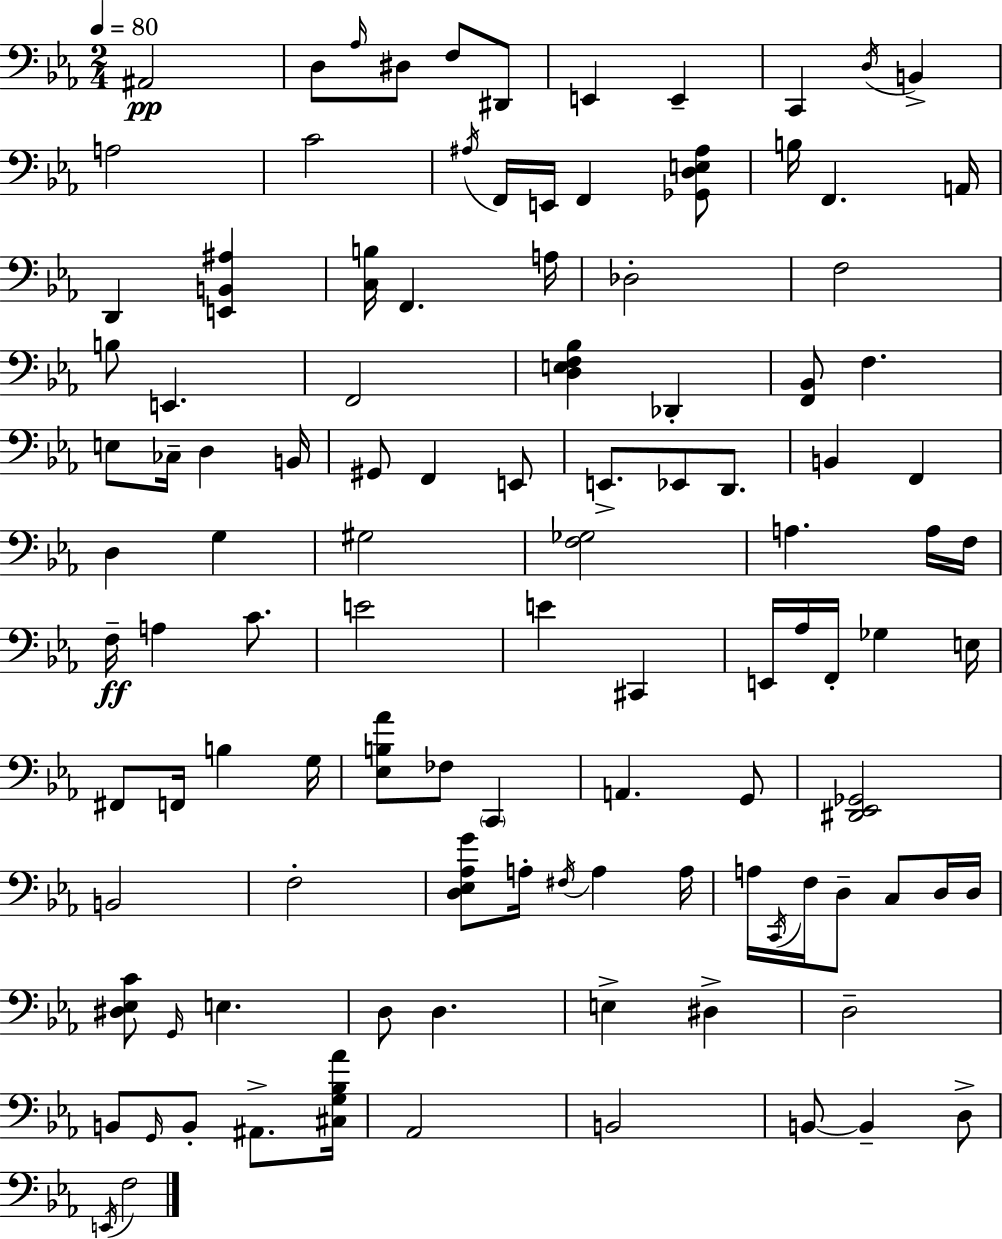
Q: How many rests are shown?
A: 0